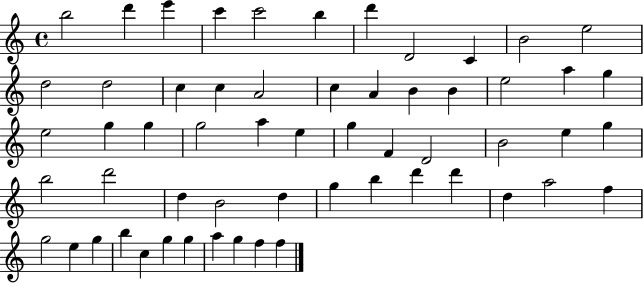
X:1
T:
M:C
L:1/8
K:C
b4 d'2 e'2 | c'2 c'4 b2 | d'2 D4 C2 | B4 e4 |
d4 d4 | c2 c2 A4 | c2 A2 B2 B2 | e4 a2 g2 |
e4 g2 g2 | g4 a2 e2 | g2 F2 D4 | B4 e2 g2 |
b4 d'4 | d2 B4 d2 | g2 b2 d'2 d'2 | d2 a4 f2 |
g4 e2 g2 | b2 c2 g2 g2 | a2 g2 f2 f2 |]